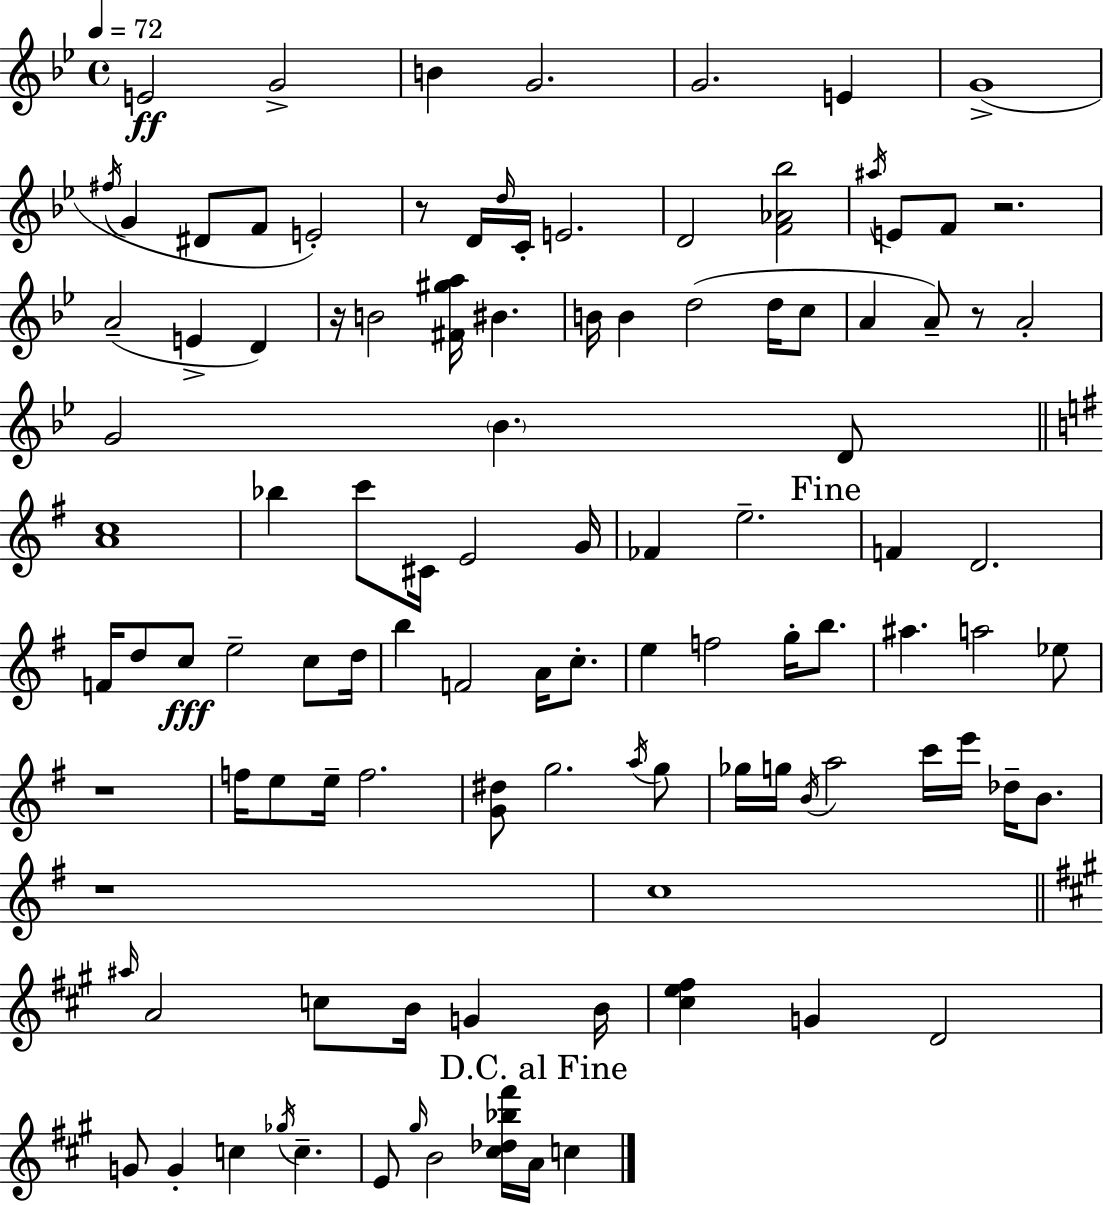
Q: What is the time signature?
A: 4/4